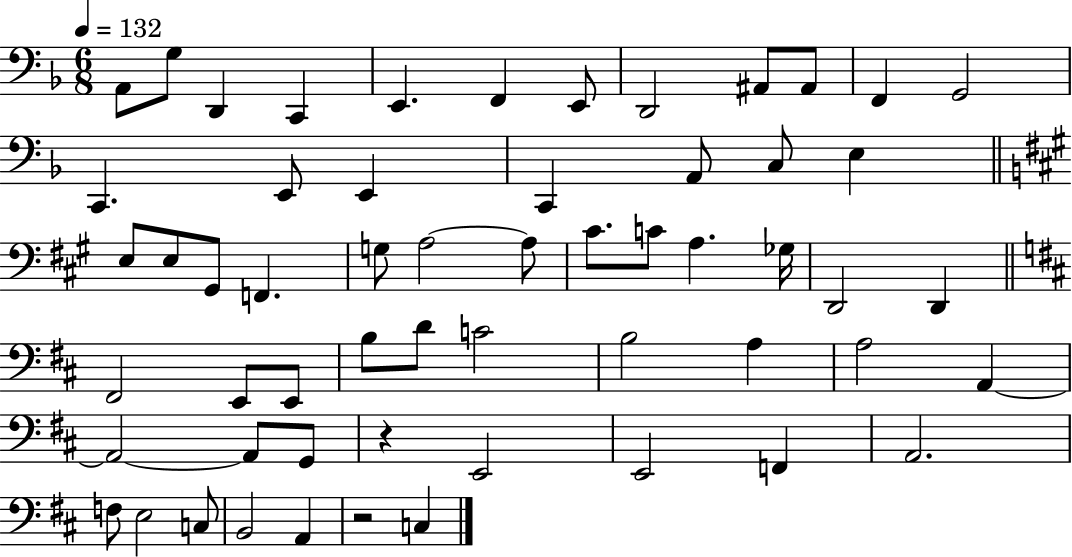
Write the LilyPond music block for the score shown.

{
  \clef bass
  \numericTimeSignature
  \time 6/8
  \key f \major
  \tempo 4 = 132
  a,8 g8 d,4 c,4 | e,4. f,4 e,8 | d,2 ais,8 ais,8 | f,4 g,2 | \break c,4. e,8 e,4 | c,4 a,8 c8 e4 | \bar "||" \break \key a \major e8 e8 gis,8 f,4. | g8 a2~ a8 | cis'8. c'8 a4. ges16 | d,2 d,4 | \break \bar "||" \break \key d \major fis,2 e,8 e,8 | b8 d'8 c'2 | b2 a4 | a2 a,4~ | \break a,2~ a,8 g,8 | r4 e,2 | e,2 f,4 | a,2. | \break f8 e2 c8 | b,2 a,4 | r2 c4 | \bar "|."
}